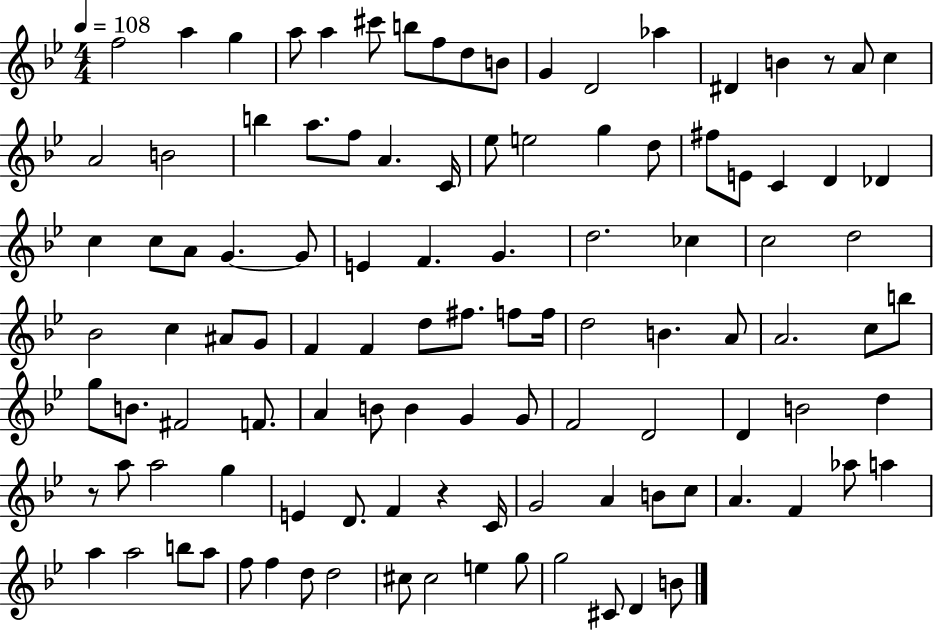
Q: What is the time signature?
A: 4/4